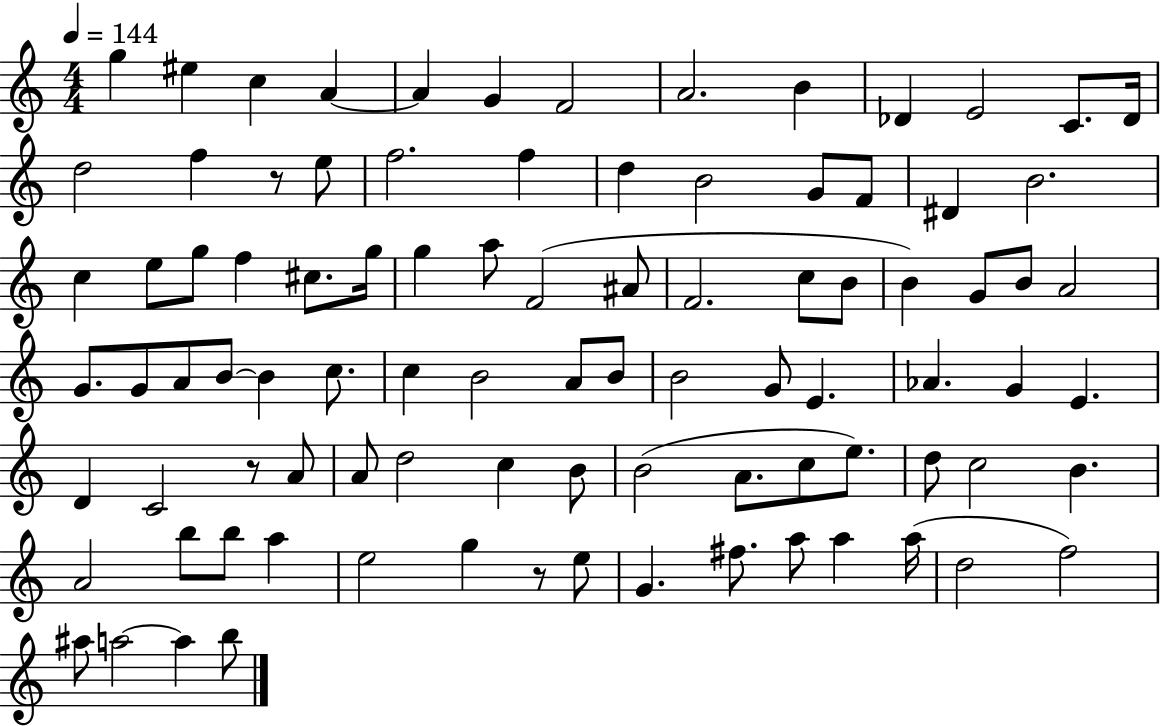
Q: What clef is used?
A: treble